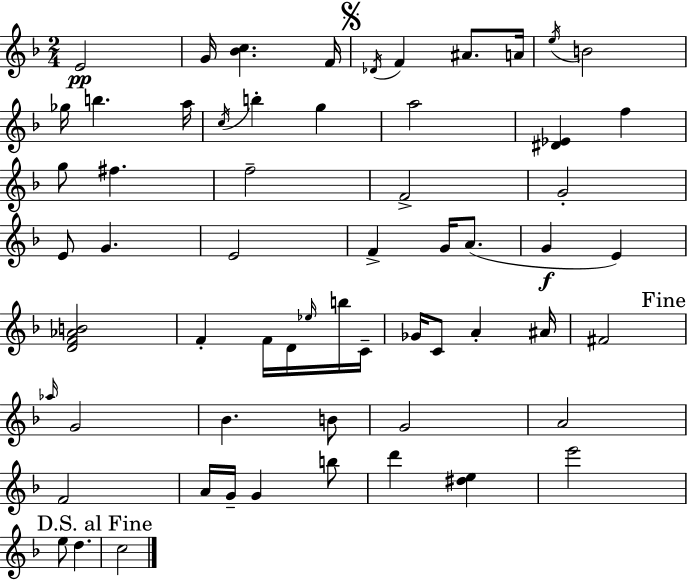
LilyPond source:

{
  \clef treble
  \numericTimeSignature
  \time 2/4
  \key f \major
  e'2\pp | g'16 <bes' c''>4. f'16 | \mark \markup { \musicglyph "scripts.segno" } \acciaccatura { des'16 } f'4 ais'8. a'16 | \acciaccatura { e''16 } b'2 | \break ges''16 b''4. a''16 | \acciaccatura { c''16 } b''4-. g''4 | a''2 | <dis' ees'>4 f''4 | \break g''8 fis''4. | f''2-- | f'2-> | g'2-. | \break e'8 g'4. | e'2 | f'4-> g'16 a'8.( | g'4\f e'4) | \break <d' f' aes' b'>2 | f'4-. f'16 d'16 \grace { ees''16 } b''16 c'16-- | ges'16 c'8 a'4-. ais'16 | fis'2 | \break \once \override Score.RehearsalMark.break-visibility = #begin-of-line-invisible \once \override Score.RehearsalMark.self-alignment-X = #RIGHT \mark "Fine" \grace { aes''16 } g'2 | bes'4. b'8 | g'2 | a'2 | \break f'2 | a'16 g'16-- g'4 b''8 | d'''4 <dis'' e''>4 | e'''2 | \break e''8 d''4. | c''2 | \once \override Score.RehearsalMark.break-visibility = #begin-of-line-invisible \once \override Score.RehearsalMark.self-alignment-X = #RIGHT \mark "D.S. al Fine" \bar "|."
}